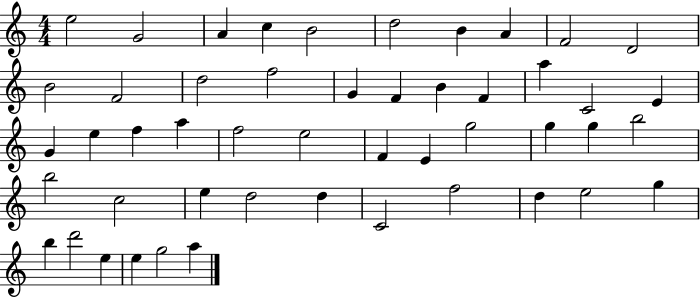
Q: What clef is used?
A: treble